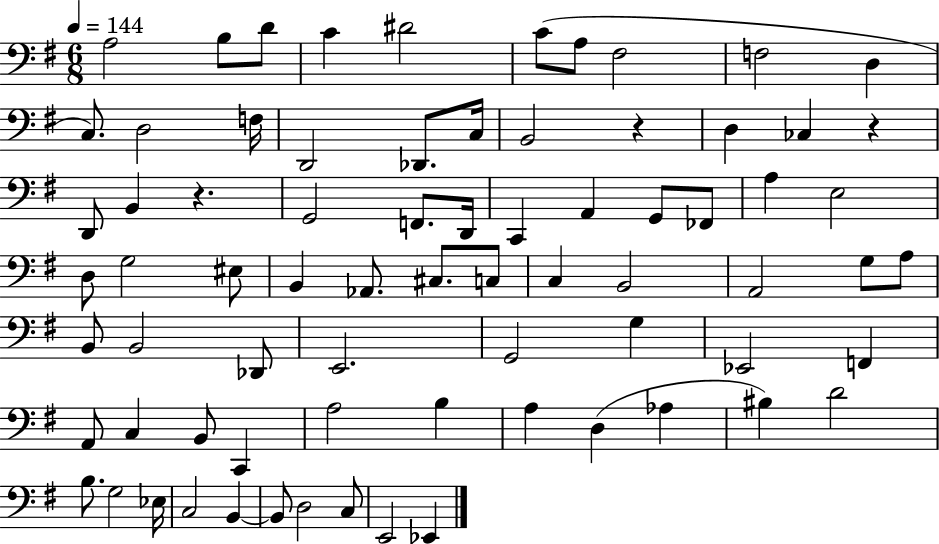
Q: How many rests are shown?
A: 3